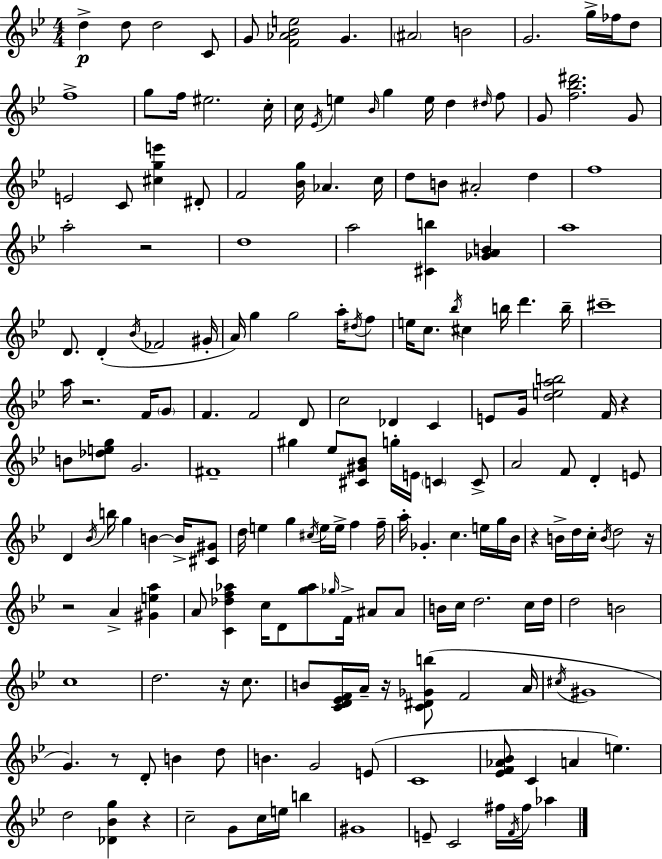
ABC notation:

X:1
T:
M:4/4
L:1/8
K:Gm
!p!!accent!d2 d d4 C | G [F_AB=e]4 G3 | ^A4 =B4 | G6 !accent!g/2 _f/2 d |
!accent!f8 | g f/2 ^e6 .c/2 | c/2 {/E/2} =e2 {B/2} g2 =e/2 d2 {^d/2} f | G [fb^d']6 G |
=E4 C [^cg=e']2 .^D | F4 [Bg]/2 _A3 c/2 | d =B .^A4 d2 | f8 |
.a4 z4 | d8 | a4 [^C=b]2 [_GA=B]2 | a8 |
D3/2 (.D2 {/B/2} _F4 .^G/2 | A/2) g2 g4 .a/2 {/^d/2} f | =e/2 c3/2 {/b/2} ^c2 =b/2 d'3 !tenuto!=b/2 | !tenuto!^c'8 |
a/2 z6 F/2 G | F3 F4 D | c4 _D2 C2 | =E G/2 [d=ea=b]4 F/2 z2 |
=B [_d=eg] G6 | !tenuto!^F8 | ^g2 e [^C^GB] .=g/2 =E/2 =C2 !accent!=C | A4 F .D2 =E |
D2 {/B/2} =b/2 g2 =B2- !accent!=B/2 [^C^G] | d/2 =e2 g2 {/^c/2} =e/2 !accent!=e/2 f2 !tenuto!f/2 | .a/2 ._G3 c3 =e/2 =g/2 B/2 | z2 !accent!=B/2 d/2 .c/2 {/=B/2} d4 z/2 |
z4 !accent!A2 [^G=ea]2 | A [C_df_a]2 c/2 =D [g_a] {_g/2} !accent!F/2 ^A ^A | =B/2 c/2 d6 c/2 d/2 | d4 =B4 |
c8 | d6 z/2 c3/2 | =B [CDEF]/2 !tenuto!A/2 z/2 ([C^D_G=b] F4 A/2 | {/^c/2} ^G8 |
G3) z .D =B2 d | =B3 G4 (=E | C8 | [EF_AB] C2 =A2 =e3) |
d4 [_DBg]2 z2 | !tenuto!c4 G c/2 =e/2 =b2 | ^G8 | !tenuto!=E C4 ^f/2 {/=F/2} ^f/2 _a2 |]